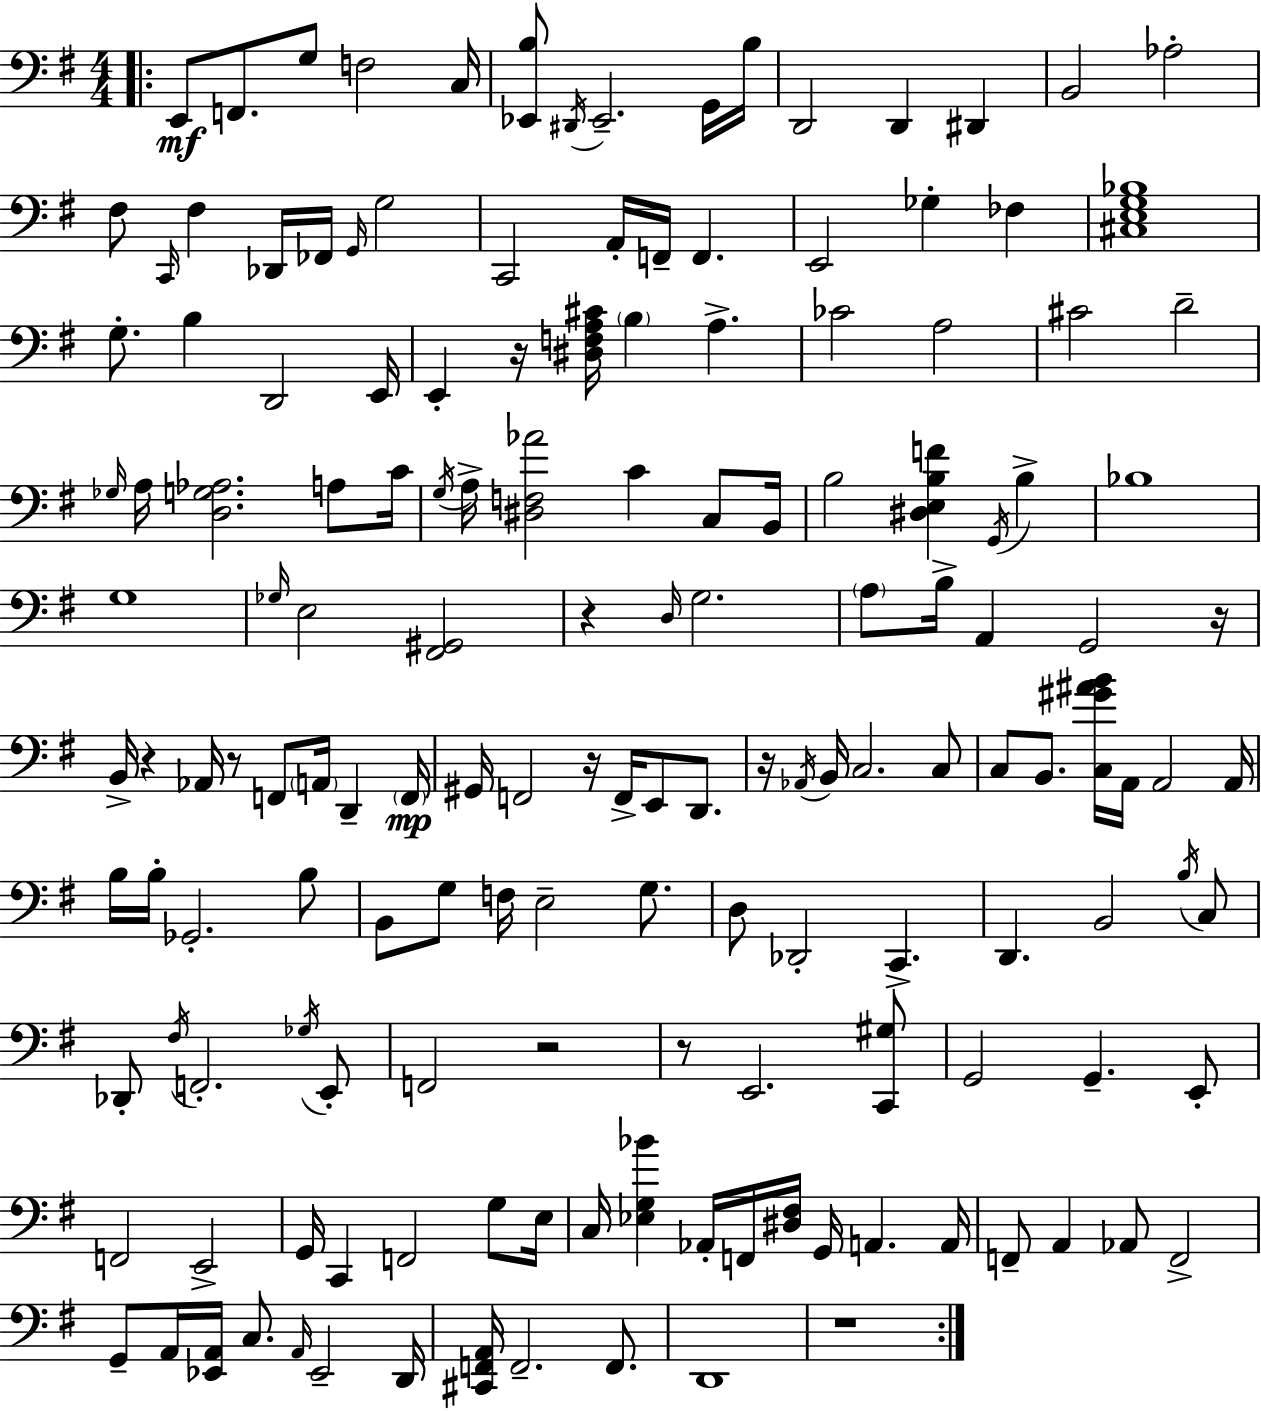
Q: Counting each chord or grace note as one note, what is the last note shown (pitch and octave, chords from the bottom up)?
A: D2